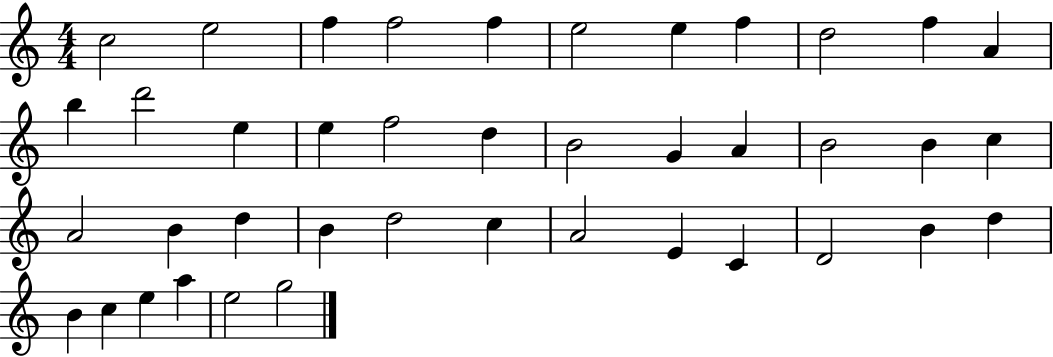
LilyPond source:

{
  \clef treble
  \numericTimeSignature
  \time 4/4
  \key c \major
  c''2 e''2 | f''4 f''2 f''4 | e''2 e''4 f''4 | d''2 f''4 a'4 | \break b''4 d'''2 e''4 | e''4 f''2 d''4 | b'2 g'4 a'4 | b'2 b'4 c''4 | \break a'2 b'4 d''4 | b'4 d''2 c''4 | a'2 e'4 c'4 | d'2 b'4 d''4 | \break b'4 c''4 e''4 a''4 | e''2 g''2 | \bar "|."
}